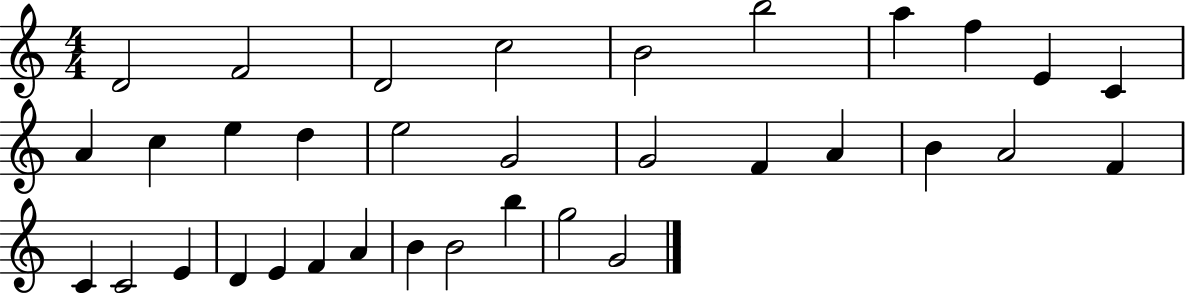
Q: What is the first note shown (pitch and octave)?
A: D4